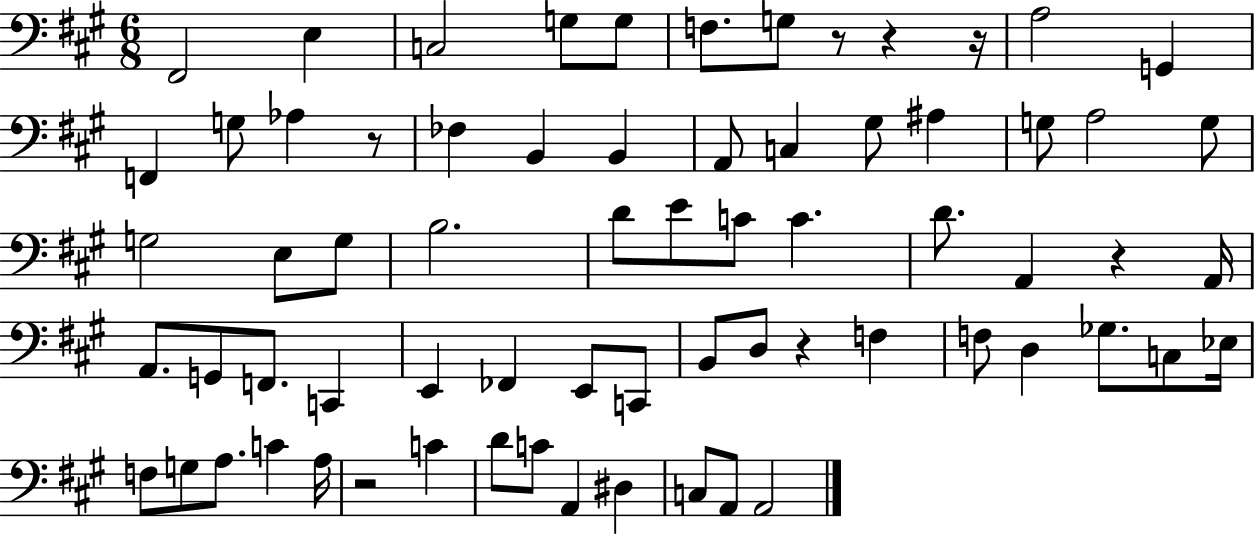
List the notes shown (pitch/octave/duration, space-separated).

F#2/h E3/q C3/h G3/e G3/e F3/e. G3/e R/e R/q R/s A3/h G2/q F2/q G3/e Ab3/q R/e Fb3/q B2/q B2/q A2/e C3/q G#3/e A#3/q G3/e A3/h G3/e G3/h E3/e G3/e B3/h. D4/e E4/e C4/e C4/q. D4/e. A2/q R/q A2/s A2/e. G2/e F2/e. C2/q E2/q Fb2/q E2/e C2/e B2/e D3/e R/q F3/q F3/e D3/q Gb3/e. C3/e Eb3/s F3/e G3/e A3/e. C4/q A3/s R/h C4/q D4/e C4/e A2/q D#3/q C3/e A2/e A2/h